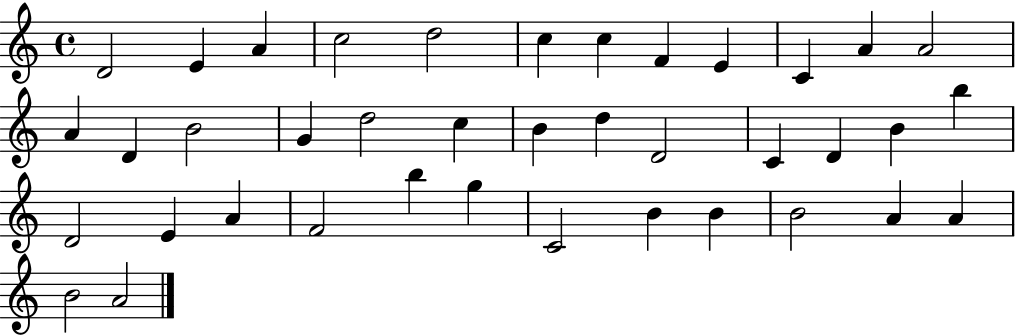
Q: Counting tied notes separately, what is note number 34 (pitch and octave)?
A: B4